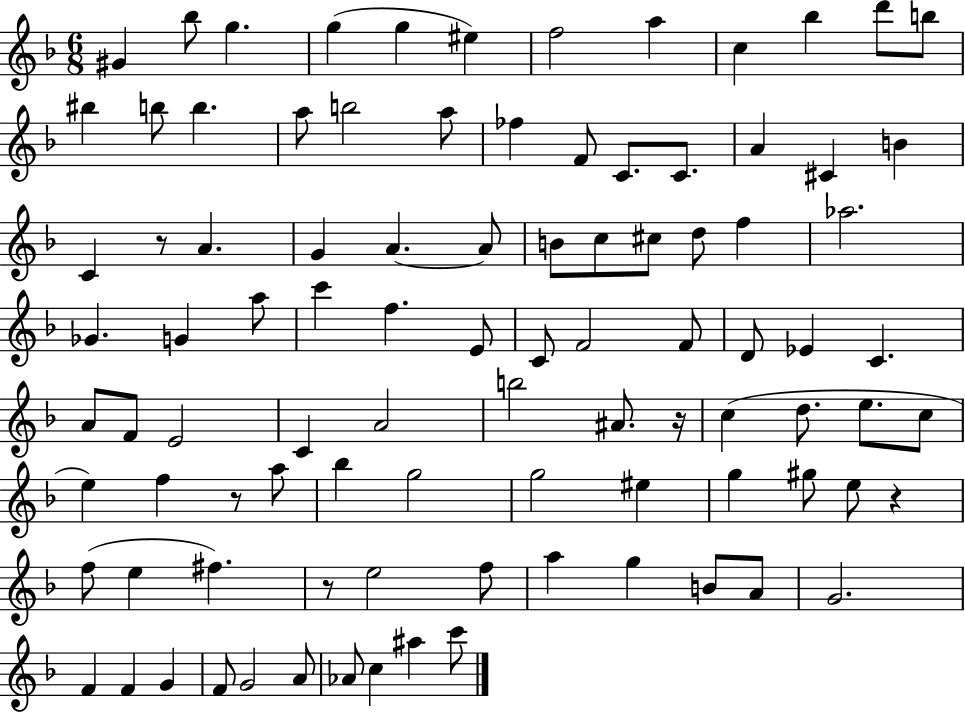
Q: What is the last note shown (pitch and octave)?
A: C6